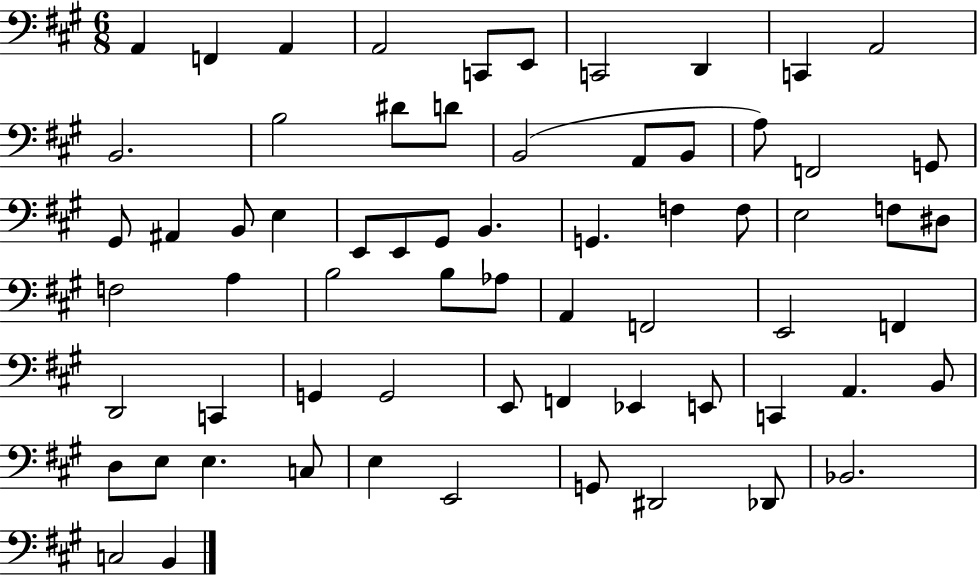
X:1
T:
M:6/8
L:1/8
K:A clef=bass
A,,2 =F,,2 A,,2 | A,,4 =C,, E,, | =C,,4 D,,2 | =C,,2 A,,4 |
B,,6 | B,4 ^D =D | (B,,4 A,, B,, | A,) =F,,4 =G,, |
G,, ^A,,2 B,, E,2 | E,, E,, G,, B,,3 | =G,,3 =F,2 =F, | E,4 =F, ^D, |
=F,4 A,2 | B,4 B, _A, | A,,2 =F,,4 | E,,4 =F,,2 |
D,,4 =C,,2 | =G,,2 =G,,4 | E,, =F,,2 _E,,2 =E,, | =C,,2 A,,3 B,, |
D, E, E,3 =C, | E,2 E,,4 | =G,, ^D,,4 _D,, | _B,,6 |
=C,4 B,,2 |]